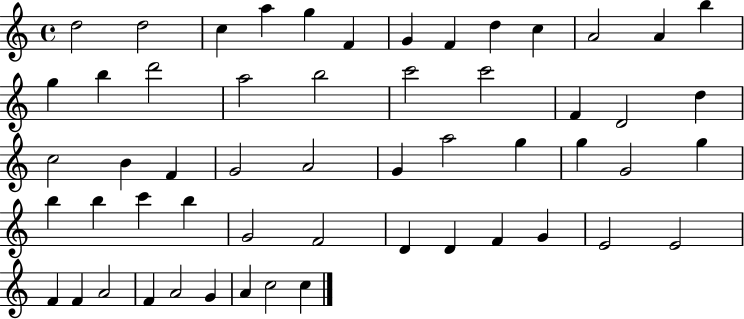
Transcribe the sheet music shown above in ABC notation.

X:1
T:
M:C
L:1/8
K:C
d4 d4 | c2 a2 g2 F2 | G2 F2 d2 c2 | A4 A2 b2 |
g2 b2 d'4 | a4 b4 | c'4 c'4 | F2 D4 d2 |
c4 B2 F2 | G4 A4 | G2 a4 g2 | g2 G4 g2 |
b2 b2 c'2 b2 | G4 F4 | D2 D2 F2 G2 | E4 E4 |
F2 F2 A4 | F2 A4 G2 | A2 c4 c2 |]